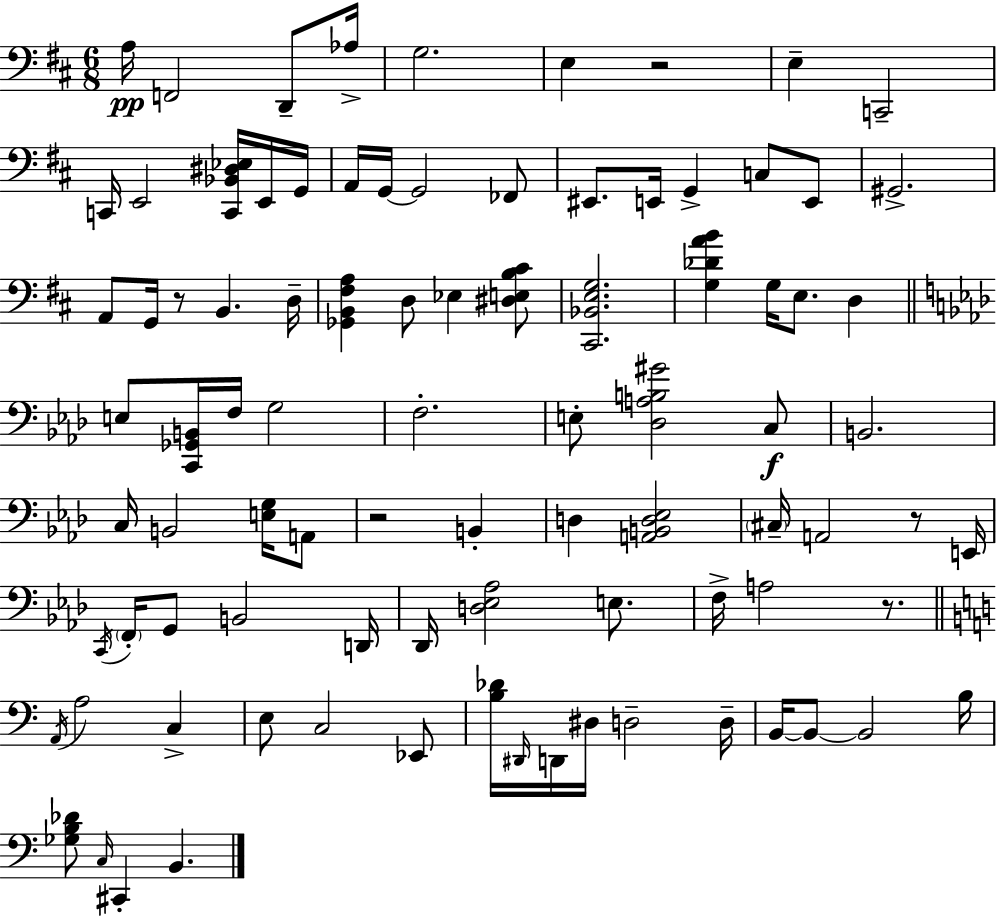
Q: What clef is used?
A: bass